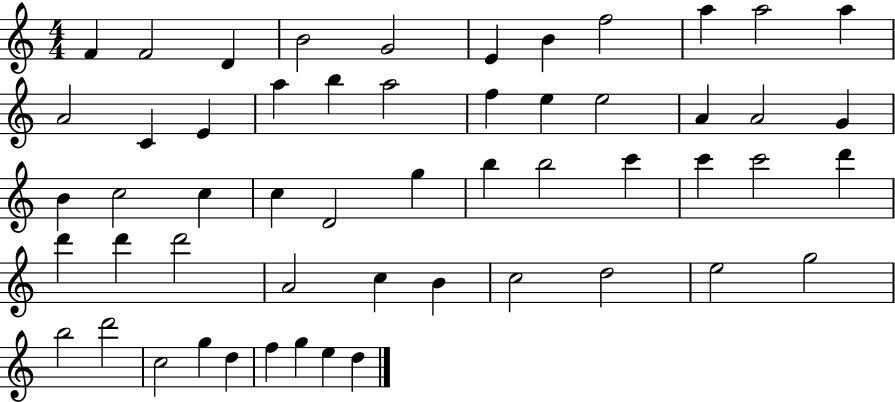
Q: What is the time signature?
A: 4/4